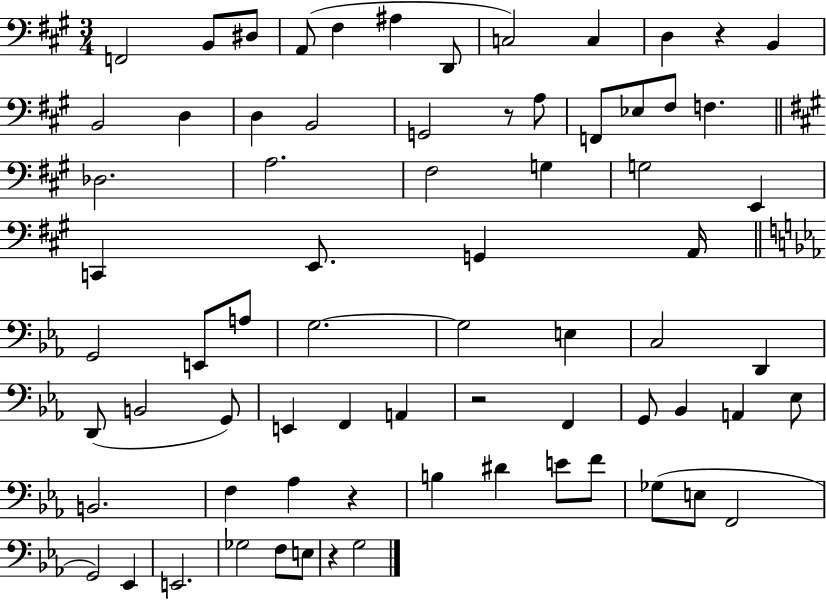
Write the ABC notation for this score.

X:1
T:
M:3/4
L:1/8
K:A clef=bass
=F,,4 B,, ^D, | (A,, F,2 ^A,2 D,, | =C,4) =C,2 | D,2 z2 B,,2 |
B,,4 D,2 | D,2 B,,4 | =G,,4 z A, | =F,, _E, ^F, =F,3 ||
K:A clef=bass
_D,6 | A,6 | F,4 =G,2 | =G,4 E,,2 |
=C,,2 E,,3/2 =G,,2 A,,/2 ||
K:Eb clef=bass
G,,4 =E,, =A, | G,6- | G,4 =E,2 | C,4 D,,2 |
(D,, =B,,4 G,,) | =E,,2 F,,2 =A,,2 | z4 F,,2 | G,, B,,2 =A,,2 E, |
=B,,6 | F,2 A,2 z2 | =B,2 ^D2 =E F | (_G, =E, F,,4 |
G,,4) E,,2 | =E,,6 | _G,4 F, =E, | z2 G,4 |]